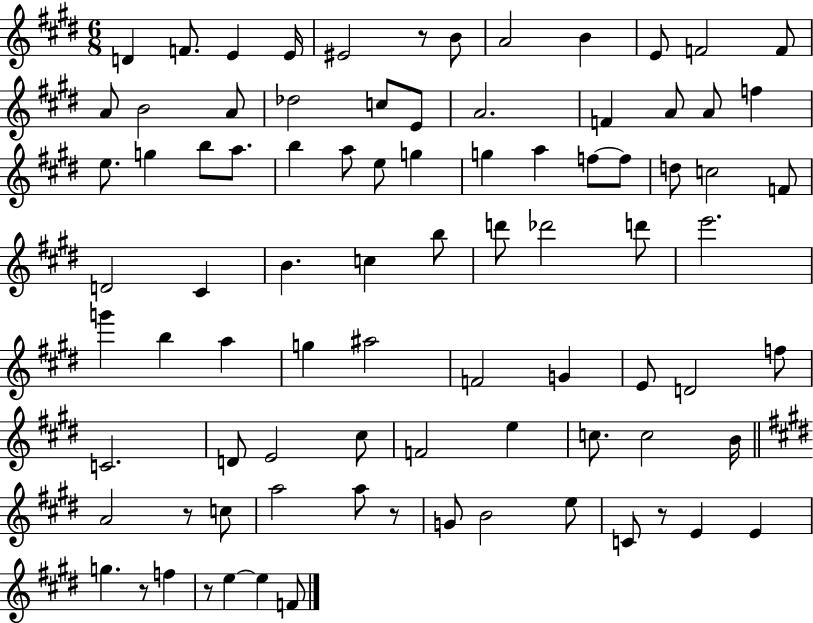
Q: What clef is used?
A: treble